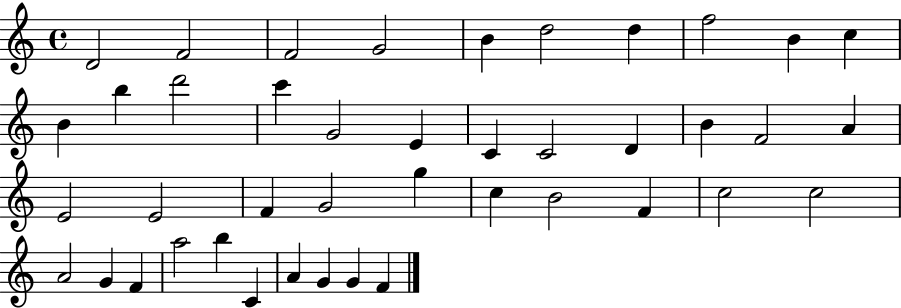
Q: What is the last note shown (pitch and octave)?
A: F4